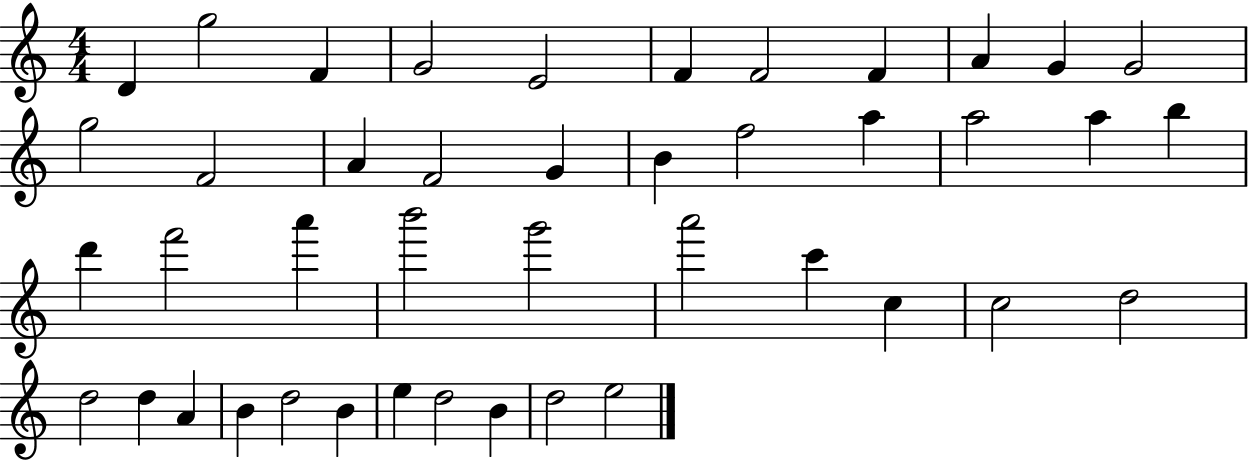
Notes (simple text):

D4/q G5/h F4/q G4/h E4/h F4/q F4/h F4/q A4/q G4/q G4/h G5/h F4/h A4/q F4/h G4/q B4/q F5/h A5/q A5/h A5/q B5/q D6/q F6/h A6/q B6/h G6/h A6/h C6/q C5/q C5/h D5/h D5/h D5/q A4/q B4/q D5/h B4/q E5/q D5/h B4/q D5/h E5/h